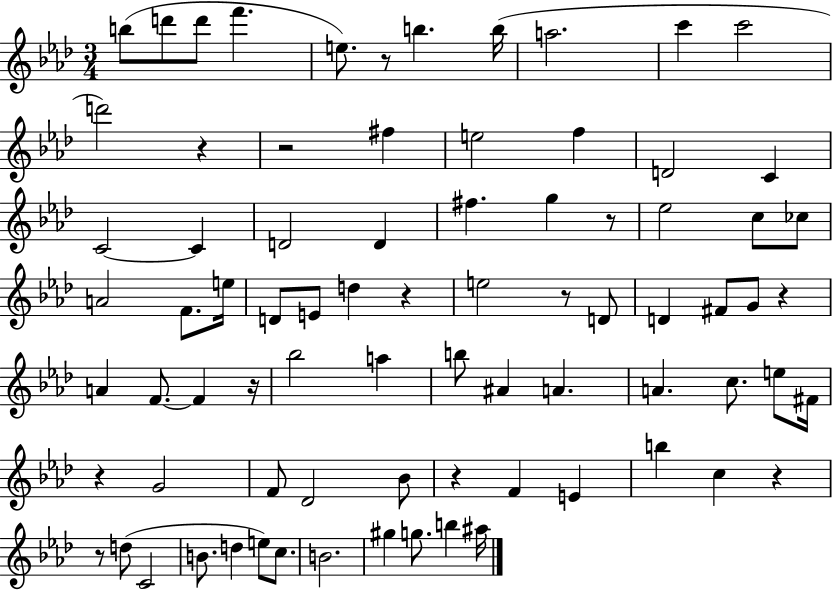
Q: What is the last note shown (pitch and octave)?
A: A#5